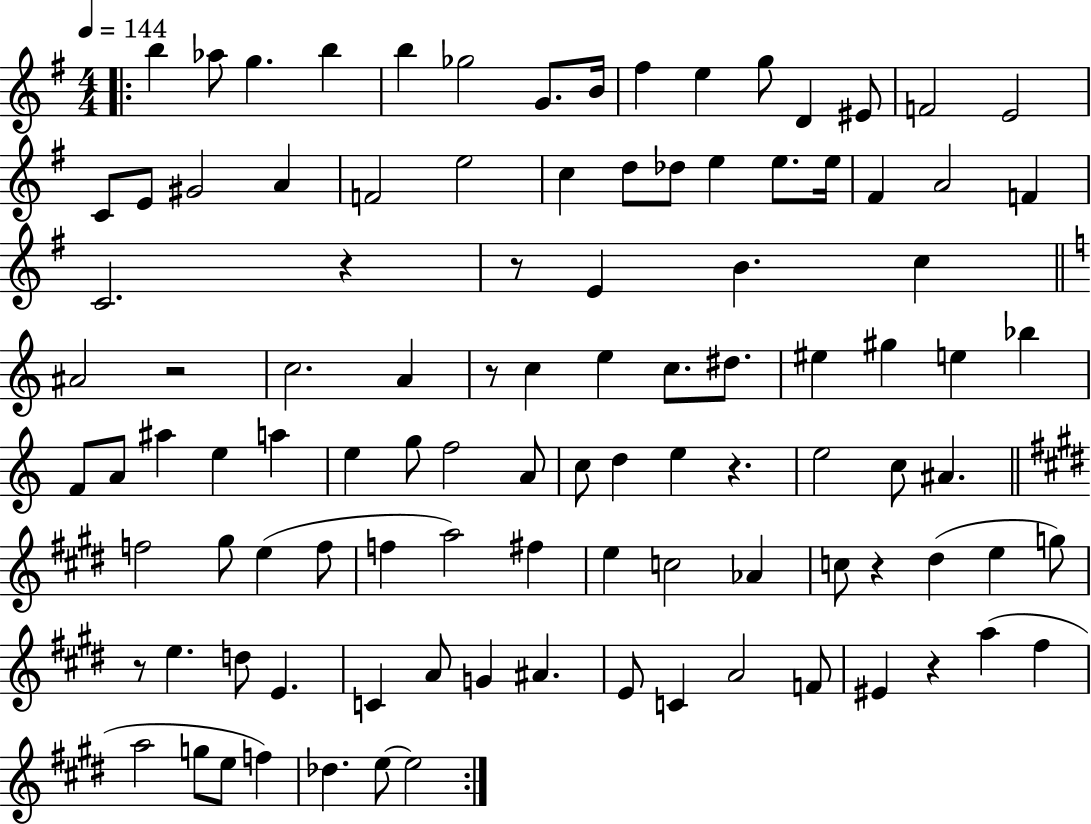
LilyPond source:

{
  \clef treble
  \numericTimeSignature
  \time 4/4
  \key g \major
  \tempo 4 = 144
  \repeat volta 2 { \bar ".|:" b''4 aes''8 g''4. b''4 | b''4 ges''2 g'8. b'16 | fis''4 e''4 g''8 d'4 eis'8 | f'2 e'2 | \break c'8 e'8 gis'2 a'4 | f'2 e''2 | c''4 d''8 des''8 e''4 e''8. e''16 | fis'4 a'2 f'4 | \break c'2. r4 | r8 e'4 b'4. c''4 | \bar "||" \break \key a \minor ais'2 r2 | c''2. a'4 | r8 c''4 e''4 c''8. dis''8. | eis''4 gis''4 e''4 bes''4 | \break f'8 a'8 ais''4 e''4 a''4 | e''4 g''8 f''2 a'8 | c''8 d''4 e''4 r4. | e''2 c''8 ais'4. | \break \bar "||" \break \key e \major f''2 gis''8 e''4( f''8 | f''4 a''2) fis''4 | e''4 c''2 aes'4 | c''8 r4 dis''4( e''4 g''8) | \break r8 e''4. d''8 e'4. | c'4 a'8 g'4 ais'4. | e'8 c'4 a'2 f'8 | eis'4 r4 a''4( fis''4 | \break a''2 g''8 e''8 f''4) | des''4. e''8~ e''2 | }
}